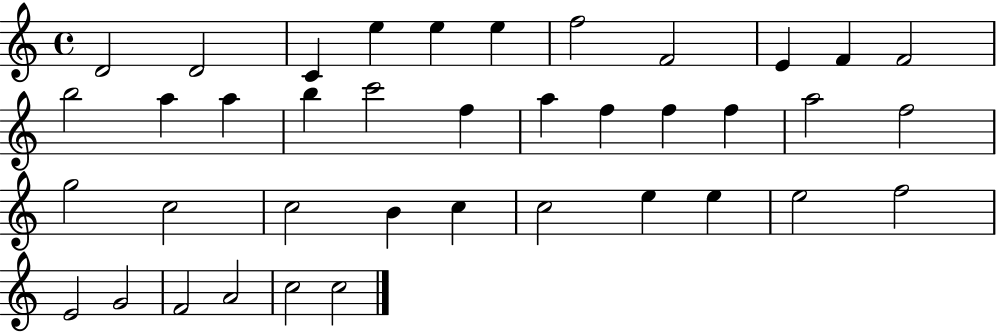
X:1
T:
M:C
L:1/8
K:C
D4 D4 | C2 e2 e2 e2 | f4 F4 | E2 F2 F4 |
b4 a2 a2 | b2 c'4 f2 | a2 f2 f2 f2 | a4 f4 |
g4 c4 | c4 B2 c2 | c4 e2 e2 | e4 f4 |
E4 G4 | F4 A4 | c4 c4 |]